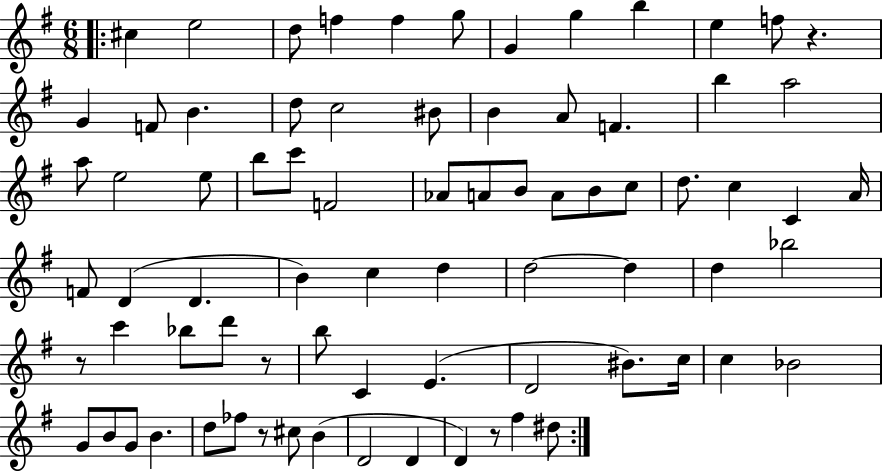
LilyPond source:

{
  \clef treble
  \numericTimeSignature
  \time 6/8
  \key g \major
  \repeat volta 2 { \bar ".|:" cis''4 e''2 | d''8 f''4 f''4 g''8 | g'4 g''4 b''4 | e''4 f''8 r4. | \break g'4 f'8 b'4. | d''8 c''2 bis'8 | b'4 a'8 f'4. | b''4 a''2 | \break a''8 e''2 e''8 | b''8 c'''8 f'2 | aes'8 a'8 b'8 a'8 b'8 c''8 | d''8. c''4 c'4 a'16 | \break f'8 d'4( d'4. | b'4) c''4 d''4 | d''2~ d''4 | d''4 bes''2 | \break r8 c'''4 bes''8 d'''8 r8 | b''8 c'4 e'4.( | d'2 bis'8.) c''16 | c''4 bes'2 | \break g'8 b'8 g'8 b'4. | d''8 fes''8 r8 cis''8 b'4( | d'2 d'4 | d'4) r8 fis''4 dis''8 | \break }
}